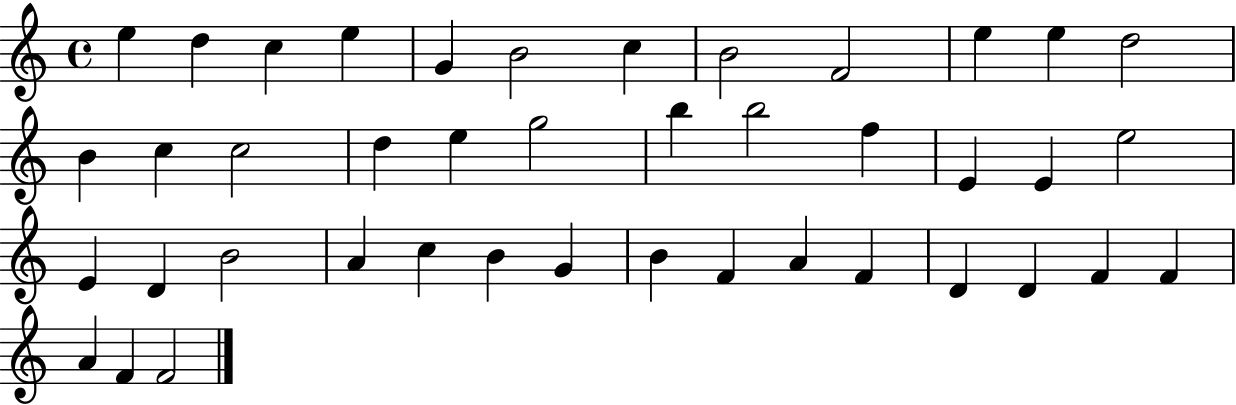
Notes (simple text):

E5/q D5/q C5/q E5/q G4/q B4/h C5/q B4/h F4/h E5/q E5/q D5/h B4/q C5/q C5/h D5/q E5/q G5/h B5/q B5/h F5/q E4/q E4/q E5/h E4/q D4/q B4/h A4/q C5/q B4/q G4/q B4/q F4/q A4/q F4/q D4/q D4/q F4/q F4/q A4/q F4/q F4/h